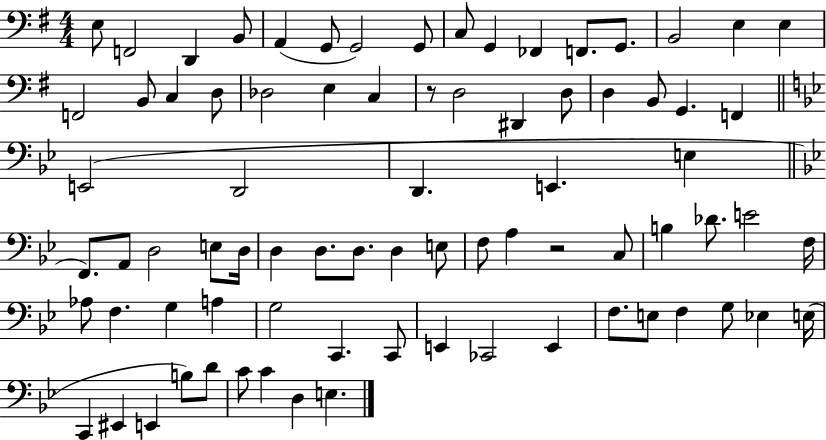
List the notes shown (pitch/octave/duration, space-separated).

E3/e F2/h D2/q B2/e A2/q G2/e G2/h G2/e C3/e G2/q Fb2/q F2/e. G2/e. B2/h E3/q E3/q F2/h B2/e C3/q D3/e Db3/h E3/q C3/q R/e D3/h D#2/q D3/e D3/q B2/e G2/q. F2/q E2/h D2/h D2/q. E2/q. E3/q F2/e. A2/e D3/h E3/e D3/s D3/q D3/e. D3/e. D3/q E3/e F3/e A3/q R/h C3/e B3/q Db4/e. E4/h F3/s Ab3/e F3/q. G3/q A3/q G3/h C2/q. C2/e E2/q Cb2/h E2/q F3/e. E3/e F3/q G3/e Eb3/q E3/s C2/q E#2/q E2/q B3/e D4/e C4/e C4/q D3/q E3/q.